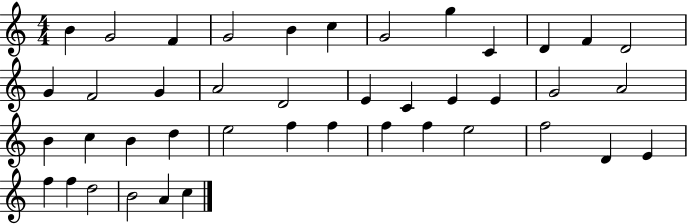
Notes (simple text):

B4/q G4/h F4/q G4/h B4/q C5/q G4/h G5/q C4/q D4/q F4/q D4/h G4/q F4/h G4/q A4/h D4/h E4/q C4/q E4/q E4/q G4/h A4/h B4/q C5/q B4/q D5/q E5/h F5/q F5/q F5/q F5/q E5/h F5/h D4/q E4/q F5/q F5/q D5/h B4/h A4/q C5/q